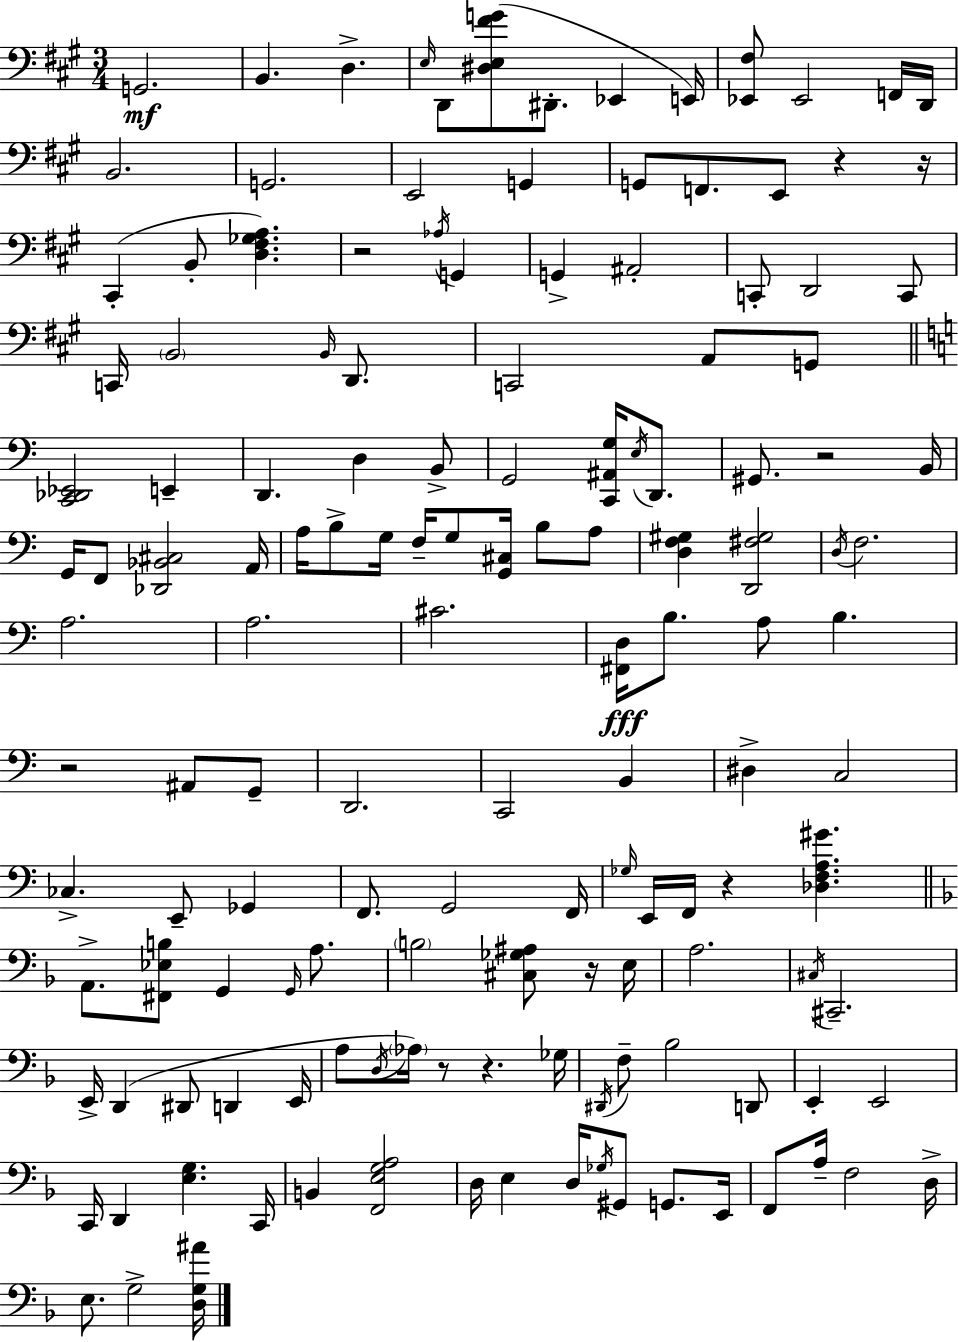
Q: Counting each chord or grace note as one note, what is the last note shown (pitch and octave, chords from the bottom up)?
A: [D3,G3,A#4]